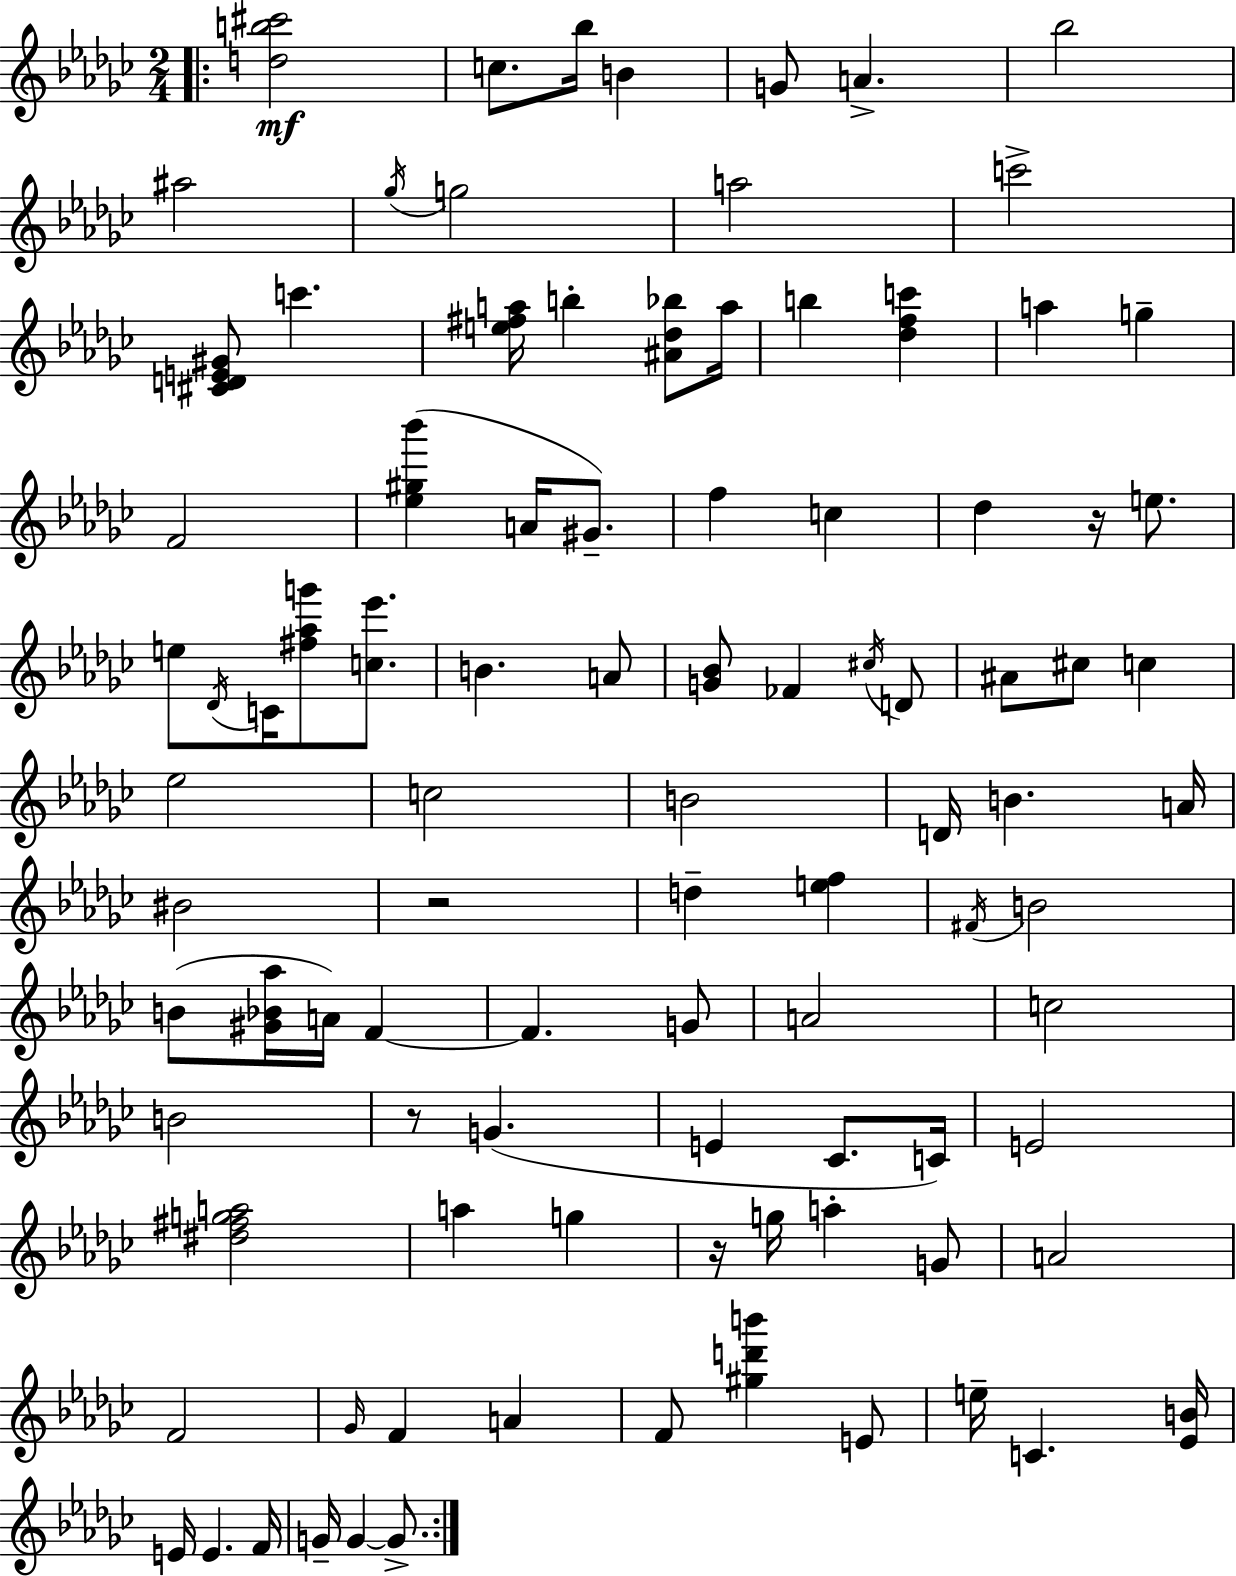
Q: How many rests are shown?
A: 4